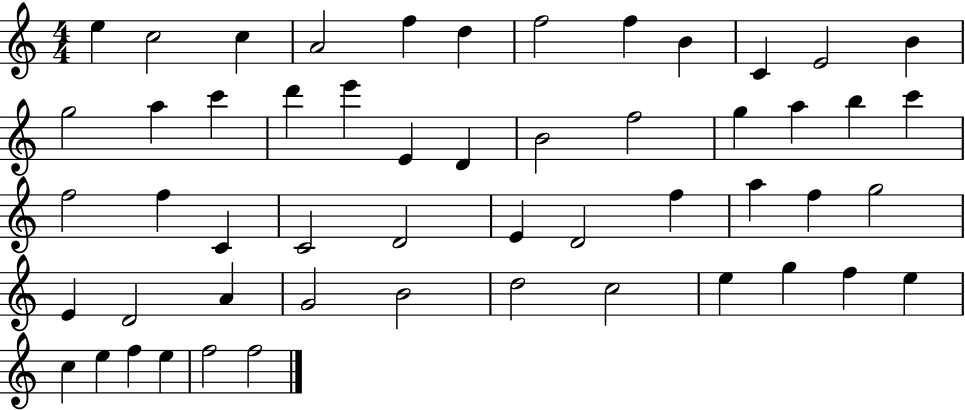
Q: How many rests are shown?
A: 0